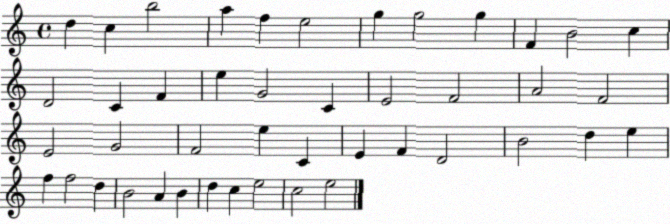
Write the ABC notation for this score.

X:1
T:
M:C
L:1/8
K:C
d2 c2 b4 | a2 f2 e4 | g2 g4 g2 | F2 B4 c2 |
D4 C2 F2 | e2 G4 C2 | E4 F4 | A4 F4 |
E4 G4 | F4 e2 C2 | E2 F2 D4 | B4 d2 e2 |
f2 f4 d2 | B4 A2 B2 | d2 c2 e4 | c4 e4 |]